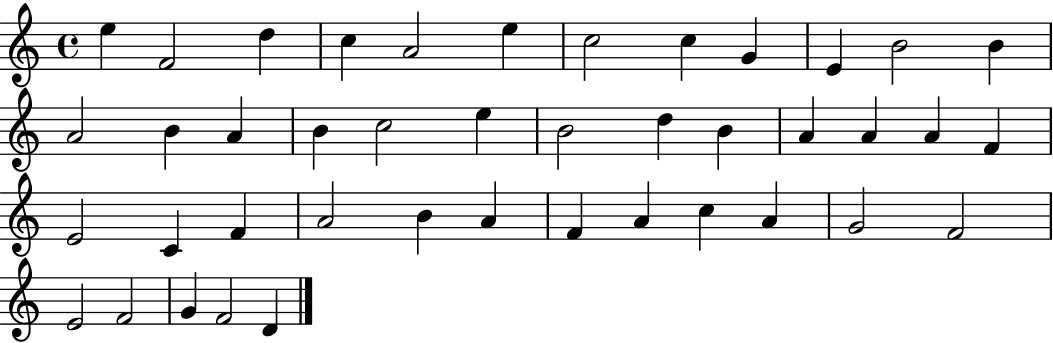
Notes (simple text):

E5/q F4/h D5/q C5/q A4/h E5/q C5/h C5/q G4/q E4/q B4/h B4/q A4/h B4/q A4/q B4/q C5/h E5/q B4/h D5/q B4/q A4/q A4/q A4/q F4/q E4/h C4/q F4/q A4/h B4/q A4/q F4/q A4/q C5/q A4/q G4/h F4/h E4/h F4/h G4/q F4/h D4/q